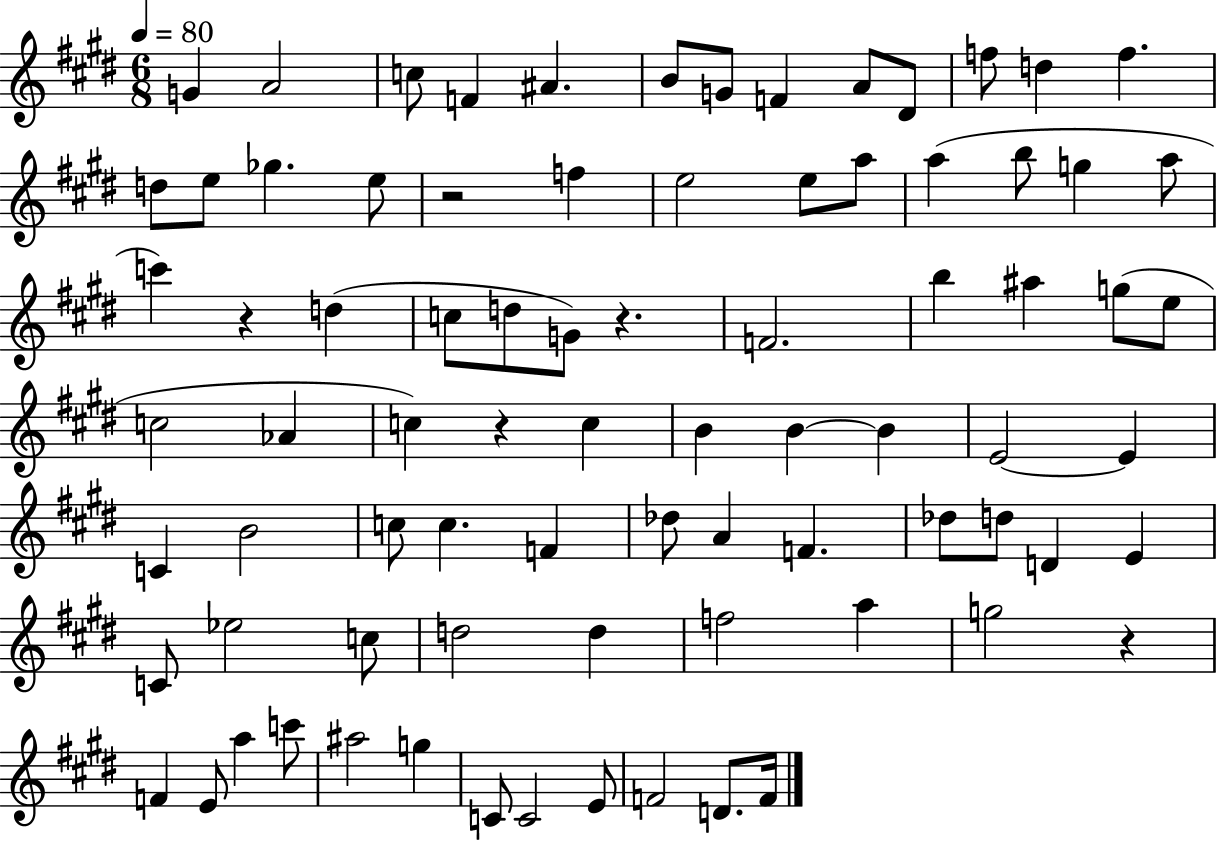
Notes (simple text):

G4/q A4/h C5/e F4/q A#4/q. B4/e G4/e F4/q A4/e D#4/e F5/e D5/q F5/q. D5/e E5/e Gb5/q. E5/e R/h F5/q E5/h E5/e A5/e A5/q B5/e G5/q A5/e C6/q R/q D5/q C5/e D5/e G4/e R/q. F4/h. B5/q A#5/q G5/e E5/e C5/h Ab4/q C5/q R/q C5/q B4/q B4/q B4/q E4/h E4/q C4/q B4/h C5/e C5/q. F4/q Db5/e A4/q F4/q. Db5/e D5/e D4/q E4/q C4/e Eb5/h C5/e D5/h D5/q F5/h A5/q G5/h R/q F4/q E4/e A5/q C6/e A#5/h G5/q C4/e C4/h E4/e F4/h D4/e. F4/s